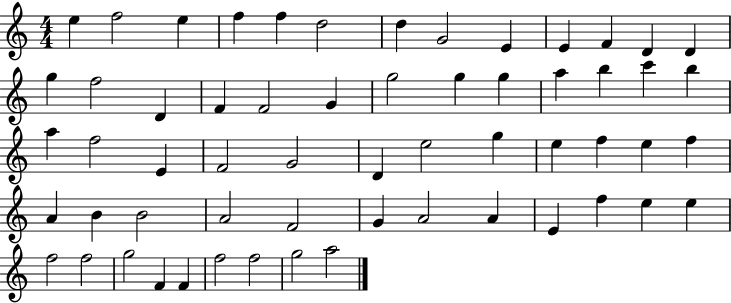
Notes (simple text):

E5/q F5/h E5/q F5/q F5/q D5/h D5/q G4/h E4/q E4/q F4/q D4/q D4/q G5/q F5/h D4/q F4/q F4/h G4/q G5/h G5/q G5/q A5/q B5/q C6/q B5/q A5/q F5/h E4/q F4/h G4/h D4/q E5/h G5/q E5/q F5/q E5/q F5/q A4/q B4/q B4/h A4/h F4/h G4/q A4/h A4/q E4/q F5/q E5/q E5/q F5/h F5/h G5/h F4/q F4/q F5/h F5/h G5/h A5/h